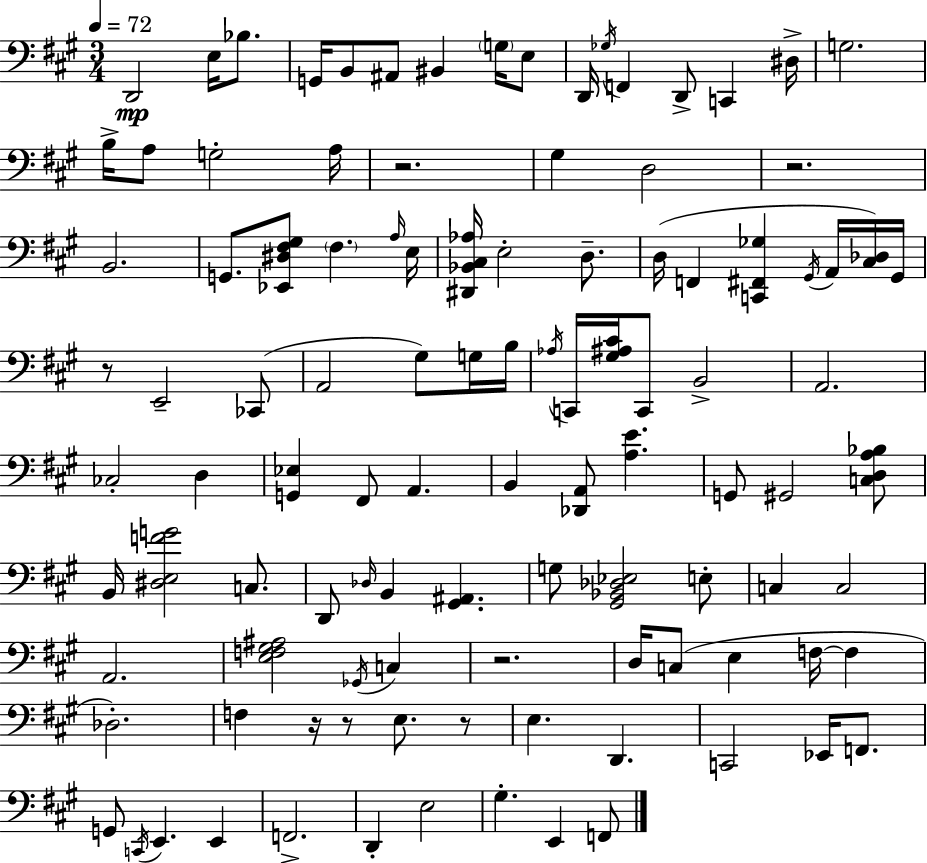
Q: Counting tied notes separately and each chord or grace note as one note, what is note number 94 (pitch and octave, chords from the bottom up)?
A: E2